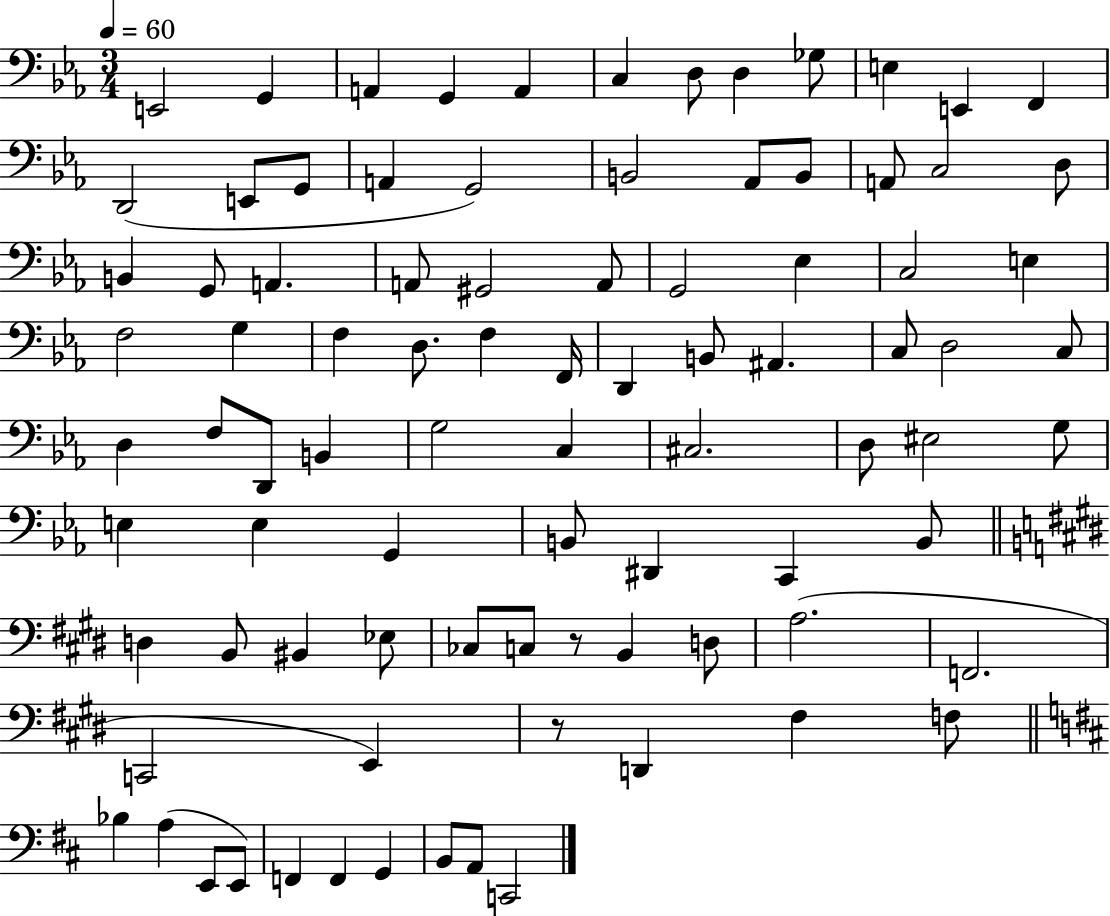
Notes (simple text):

E2/h G2/q A2/q G2/q A2/q C3/q D3/e D3/q Gb3/e E3/q E2/q F2/q D2/h E2/e G2/e A2/q G2/h B2/h Ab2/e B2/e A2/e C3/h D3/e B2/q G2/e A2/q. A2/e G#2/h A2/e G2/h Eb3/q C3/h E3/q F3/h G3/q F3/q D3/e. F3/q F2/s D2/q B2/e A#2/q. C3/e D3/h C3/e D3/q F3/e D2/e B2/q G3/h C3/q C#3/h. D3/e E#3/h G3/e E3/q E3/q G2/q B2/e D#2/q C2/q B2/e D3/q B2/e B#2/q Eb3/e Cb3/e C3/e R/e B2/q D3/e A3/h. F2/h. C2/h E2/q R/e D2/q F#3/q F3/e Bb3/q A3/q E2/e E2/e F2/q F2/q G2/q B2/e A2/e C2/h